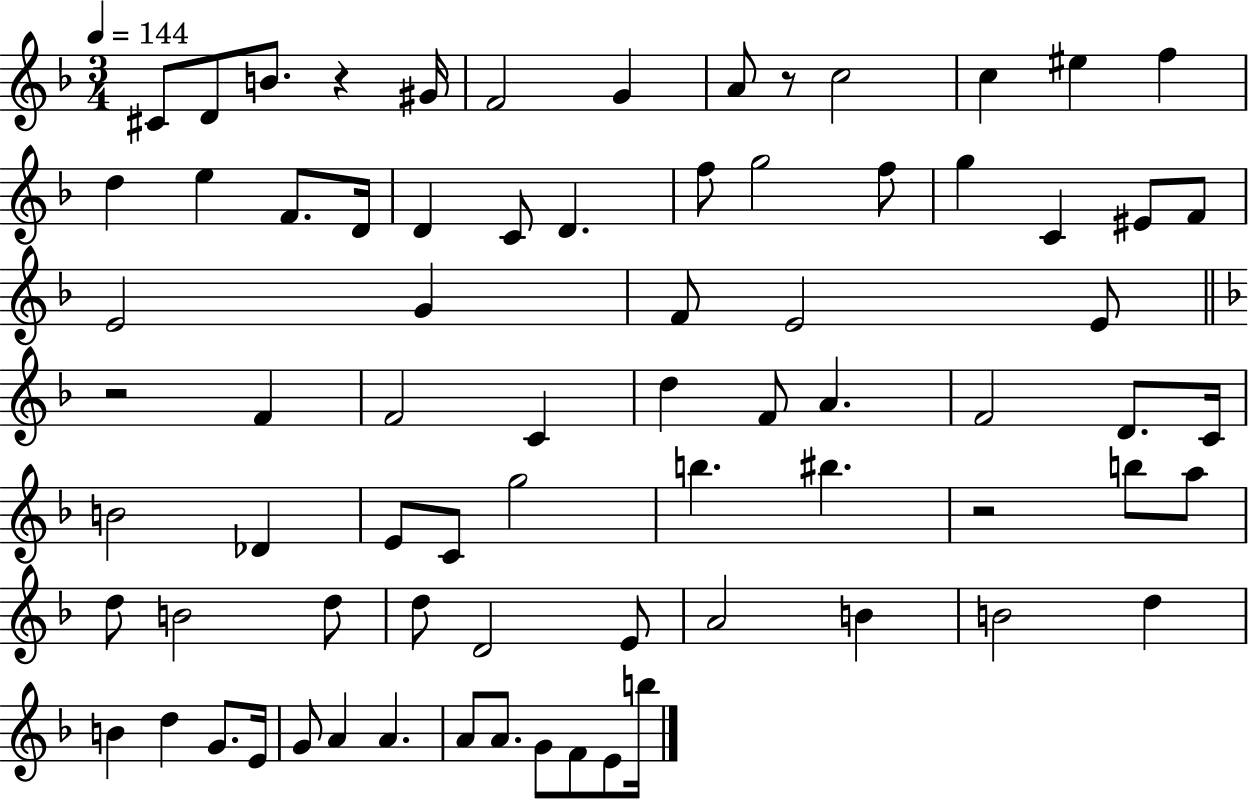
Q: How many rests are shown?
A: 4